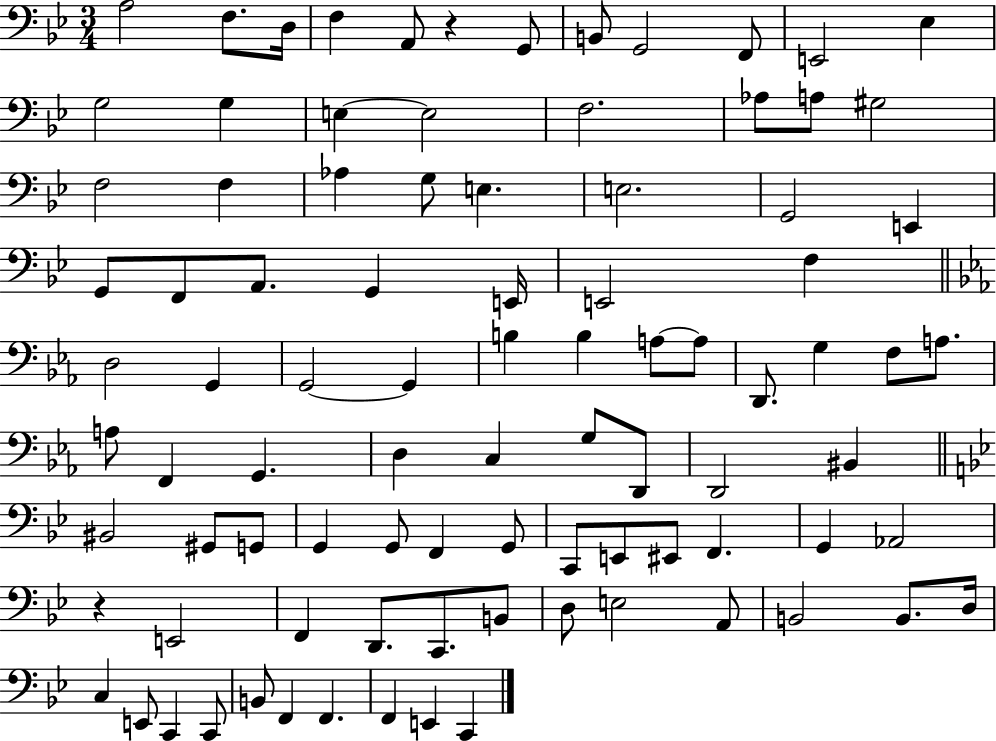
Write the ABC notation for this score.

X:1
T:
M:3/4
L:1/8
K:Bb clef=bass
A,4 F,3/2 D,/2 | F,2 A,, z2 G,, | =B,, G,,4 F,, | =E,,4 _E,2 |
G,4 G,2 | =E,2- =E,4 | F,6 | _A, =A, ^G,4 |
F,4 F,2 | _A,2 G, =E,3 | =E,6 | G,,4 =E,,2 |
G,, F,, A,,3/2 G,,2 =E,,/2 | =E,,4 F,2 ||
K:Eb clef=bass
D,4 G,,2 | G,,4- G,,2 | =B,2 =B,2 =A,- =A, | D,,3/2 G,2 F, =A,3/2 |
=A, F,,2 G,,3 | D,2 C,2 G, D,, | D,,4 ^B,,2 ||
K:Gm clef=bass
^B,,4 ^G,, =G,, | G,,2 G,, F,,2 G,, | C,, =E,, ^E,, F,,3 | G,,2 _A,,4 |
z2 =E,,4 | F,,2 D,,3/2 C,,3/2 =B,, | D, =E,4 A,, | =B,,4 =B,,3/2 D,/2 |
C,2 =E,, C,,2 C,, | =B,, F,,2 F,,3 | F,,2 =E,,2 C,,2 |]